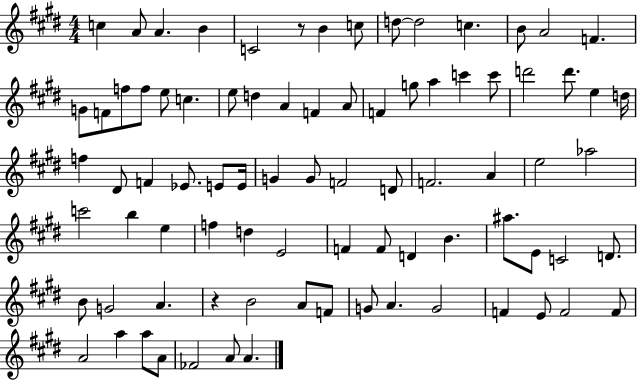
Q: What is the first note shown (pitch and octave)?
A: C5